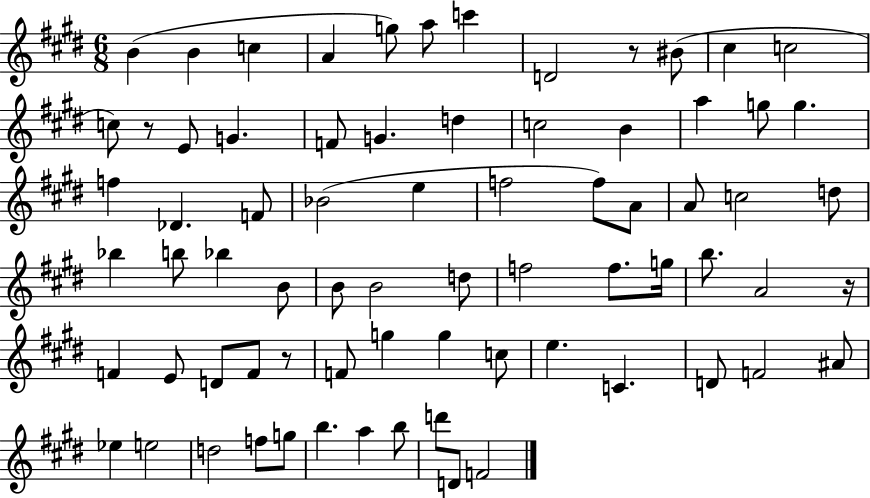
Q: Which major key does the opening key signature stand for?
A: E major